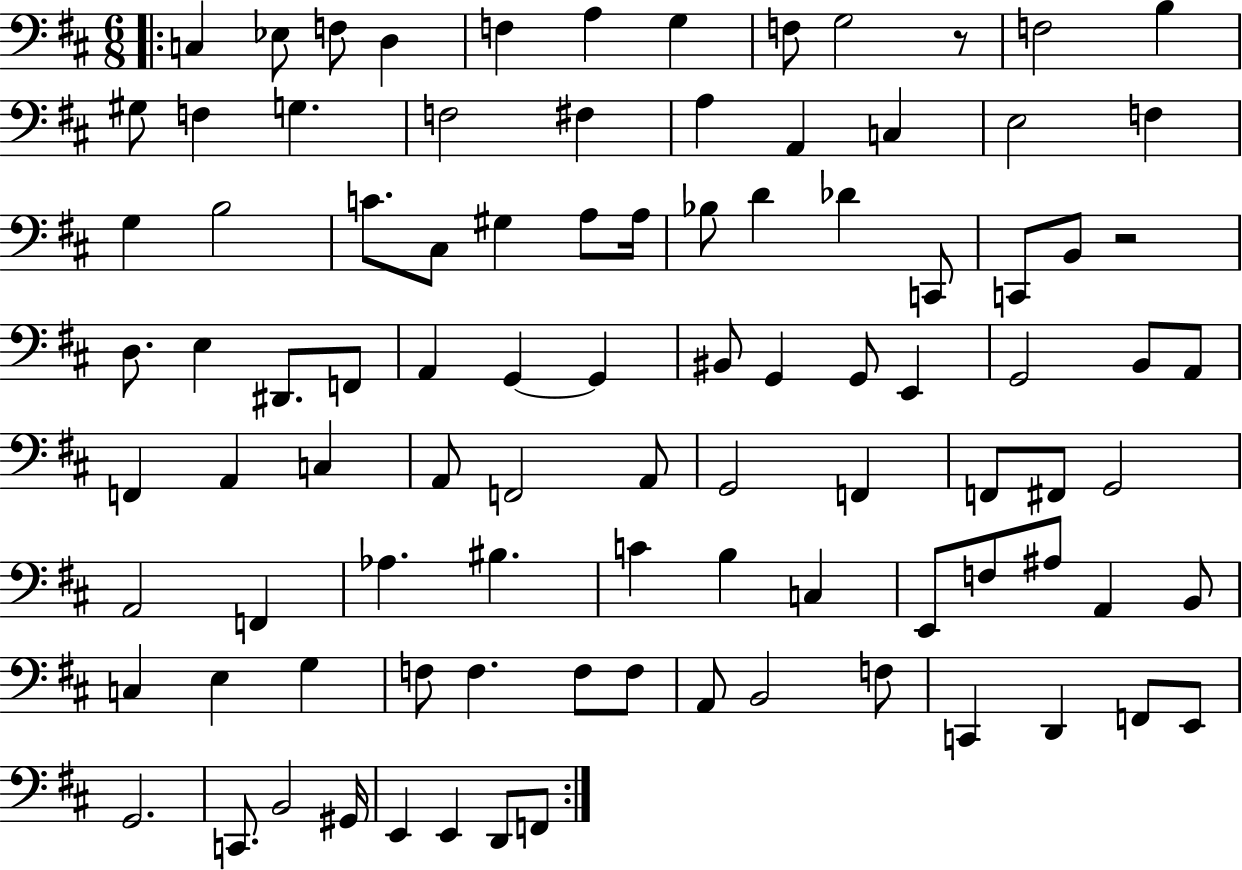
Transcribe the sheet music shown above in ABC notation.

X:1
T:
M:6/8
L:1/8
K:D clef=bass
|: =C,2 _E, =F, D,2 | =F,2 A,2 G,2 | =F, G,4 z | =F,4 B,2 |
^G, =F,2 =G,3 | =F,4 ^F,2 | A,2 A,,2 =C,2 | E,4 =F,2 |
G,2 B,4 | =C3/2 ^C, ^G,2 A, A,/2 | _B, D2 _D2 =C,, | =C,, B,, z4 |
D,3/2 E,2 ^D,,3/2 =F,, | A,,2 G,,2- G,,2 | ^B,, G,,2 G,, E,,2 | G,,4 B,, A,, |
=F,,2 A,,2 =C,2 | A,, =F,,4 A,, | G,,4 =F,,2 | =F,, ^F,, G,,4 |
A,,4 =F,,2 | _A,3 ^B,3 | =C2 B,2 =C,2 | E,, =F, ^A, =A,,2 B,, |
=C,2 E,2 G,2 | =F, =F,3 =F, =F, | A,, B,,4 =F, | =C,,2 D,,2 =F,, E,, |
G,,6 | =C,,3/2 B,,4 ^G,,/2 | E,,2 E,,2 D,, =F,, :|